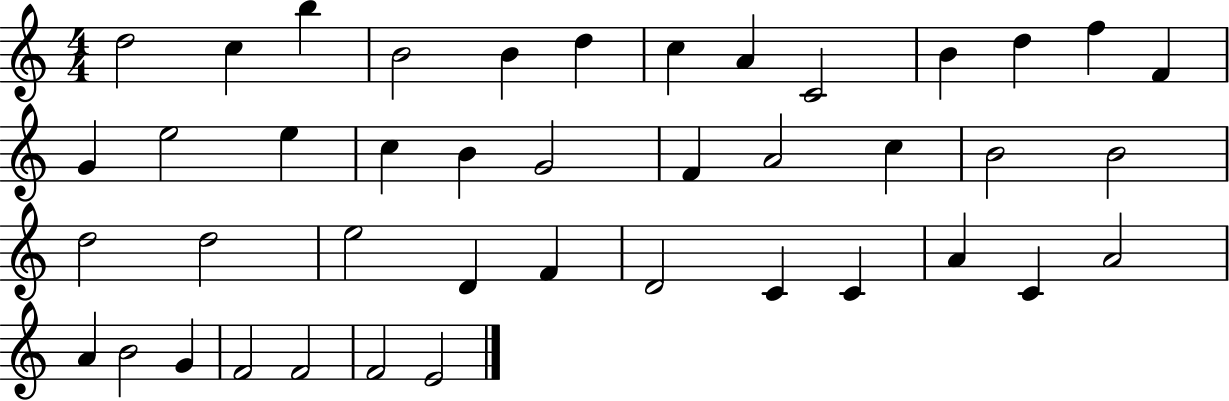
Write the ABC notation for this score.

X:1
T:
M:4/4
L:1/8
K:C
d4 c2 b2 | B4 B2 d2 | c2 A2 C4 | B2 d2 f2 F2 |
G2 e4 e2 | c2 B2 G4 | F2 A4 c2 | B4 B4 |
d4 d4 | e4 D2 F2 | D4 C2 C2 | A2 C2 A4 |
A2 B4 G2 | F4 F4 | F4 E4 |]